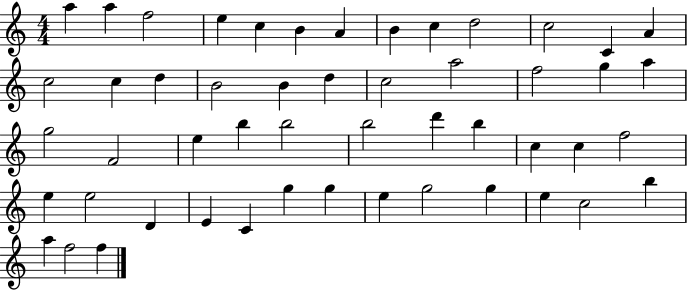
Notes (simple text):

A5/q A5/q F5/h E5/q C5/q B4/q A4/q B4/q C5/q D5/h C5/h C4/q A4/q C5/h C5/q D5/q B4/h B4/q D5/q C5/h A5/h F5/h G5/q A5/q G5/h F4/h E5/q B5/q B5/h B5/h D6/q B5/q C5/q C5/q F5/h E5/q E5/h D4/q E4/q C4/q G5/q G5/q E5/q G5/h G5/q E5/q C5/h B5/q A5/q F5/h F5/q